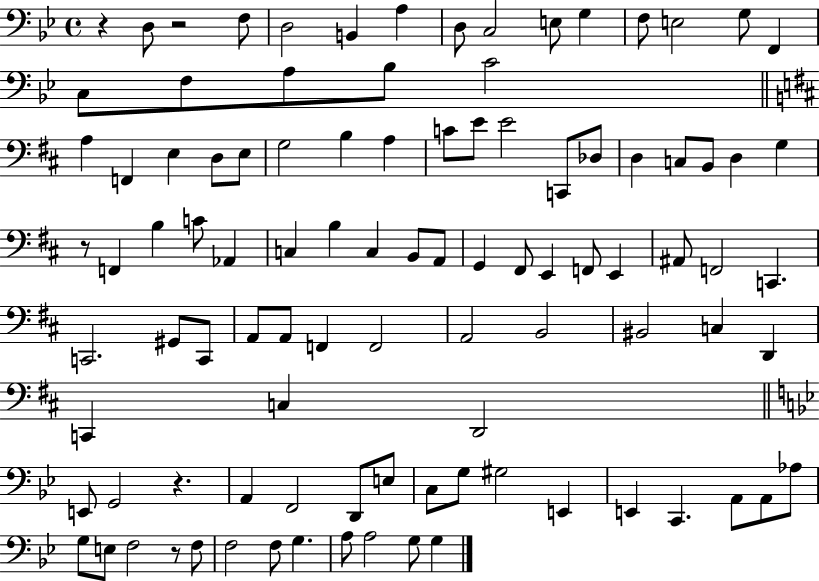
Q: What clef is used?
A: bass